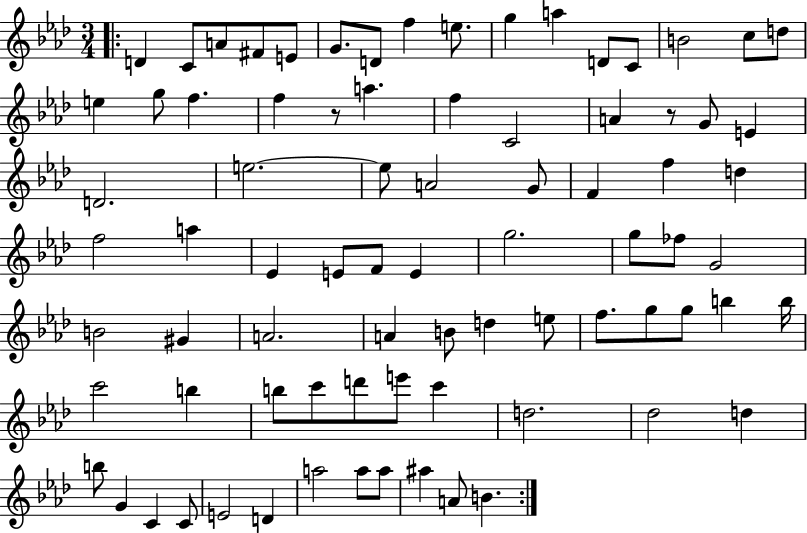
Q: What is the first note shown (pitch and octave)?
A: D4